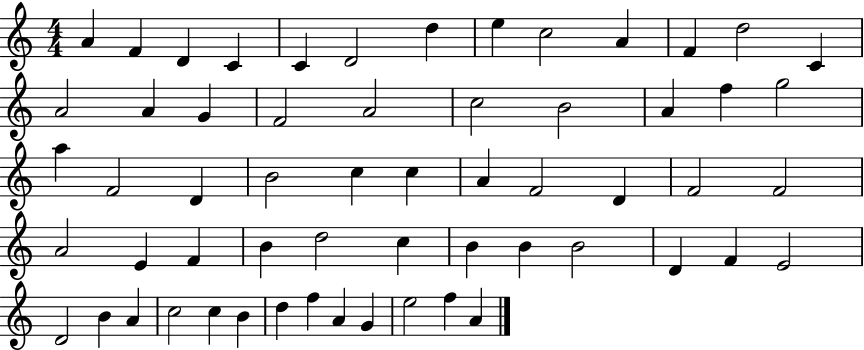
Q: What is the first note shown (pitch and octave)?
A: A4